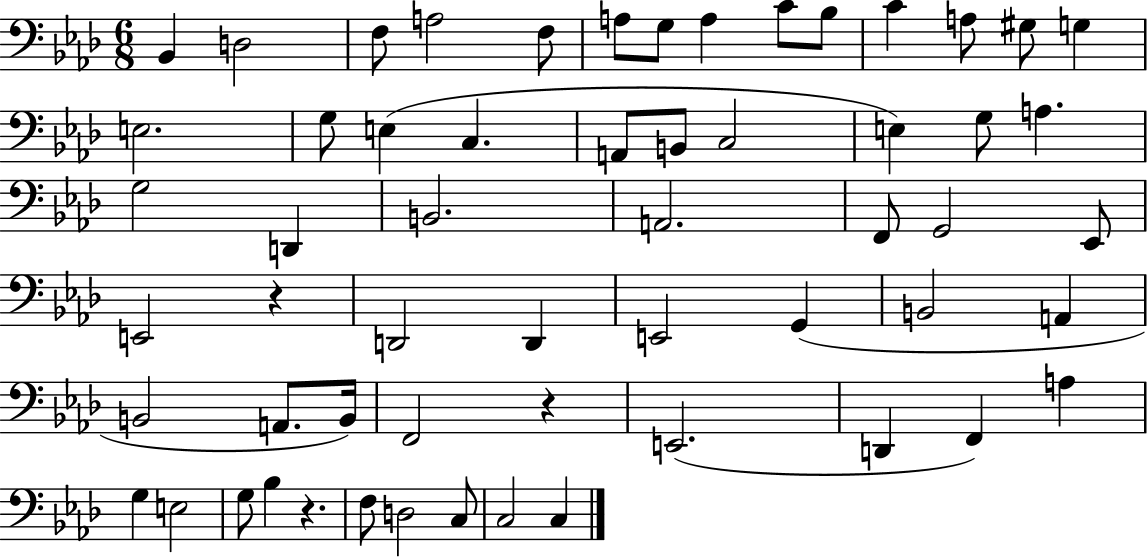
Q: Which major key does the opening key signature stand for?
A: Ab major